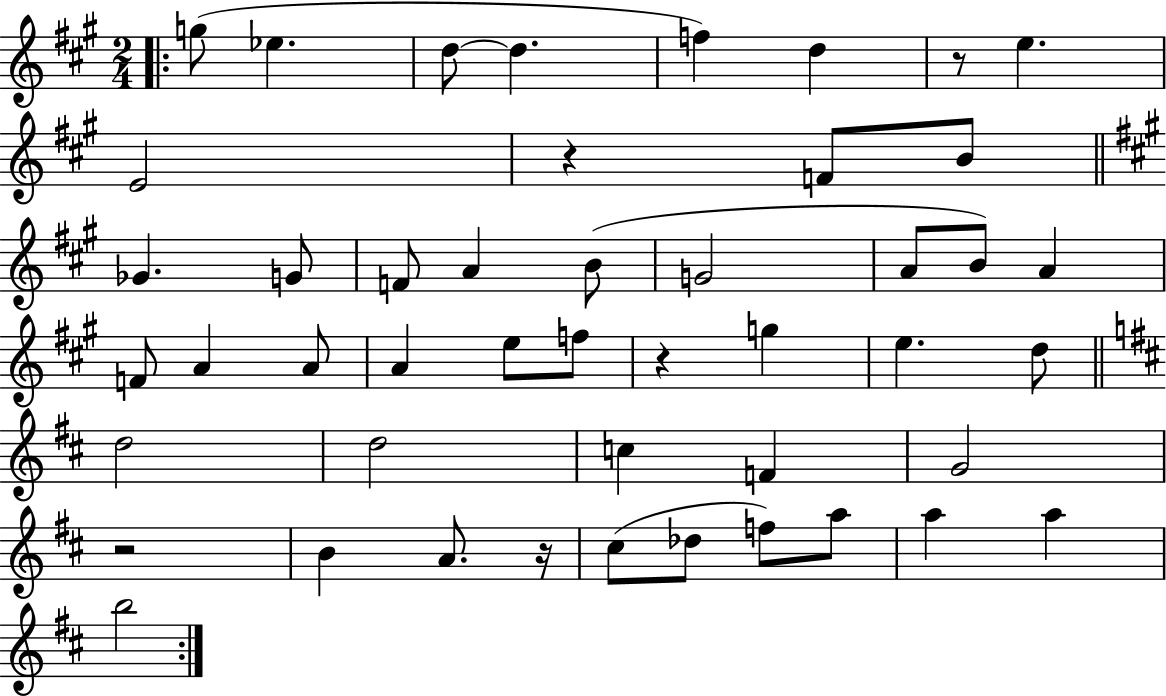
G5/e Eb5/q. D5/e D5/q. F5/q D5/q R/e E5/q. E4/h R/q F4/e B4/e Gb4/q. G4/e F4/e A4/q B4/e G4/h A4/e B4/e A4/q F4/e A4/q A4/e A4/q E5/e F5/e R/q G5/q E5/q. D5/e D5/h D5/h C5/q F4/q G4/h R/h B4/q A4/e. R/s C#5/e Db5/e F5/e A5/e A5/q A5/q B5/h